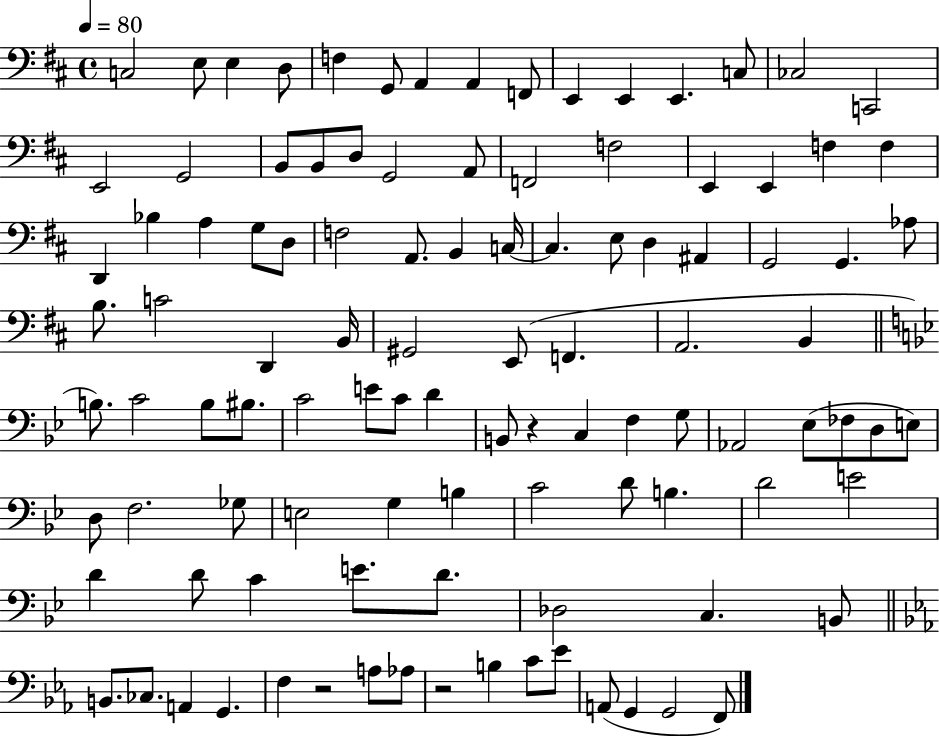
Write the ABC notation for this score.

X:1
T:
M:C
L:1/8
Q:1/4=80
K:D clef=bass
=C,4 E, E,2 D, | =F,2 G,, A,,2 A,,2 =F,, | E,,2 E,,2 E,,3 =C, | _C,4 =C,,4 |
E,,4 G,,4 | B,, B,, D, G,,4 A,, | =F,,4 =F,4 | E,,2 E,,2 =F,2 =F,2 |
D,,2 _B,2 A,2 G, D, | =F,4 A,,3/2 B,,2 =C,/2- | =C,3 E, D,2 ^A,,2 | G,,4 G,,3 _A, |
B,3/2 =C4 D,,2 B,,/2 | ^G,,4 (E,, =F,,3 | A,,6 B,,2 ||
K:Bb clef=bass
=B,3/2) C4 =B, ^B,3/2 | C4 =E C D2 | =B,, z2 C,2 F,2 G, | _A,,4 (E, _F, D, =E,) |
D, F,6 _G, | =E,4 G,2 =B,2 | C4 D =B,3 | D4 =E4 |
D2 D C2 =E3/2 D3/2 | _D,4 C,3 =B,, ||
K:Eb clef=bass
=B,,3/2 _C,3/2 =A,,2 G,,3 | F,2 z4 =A, _A, | z4 =B,2 C E | (=A,, G,,2 G,,4 F,,) |]